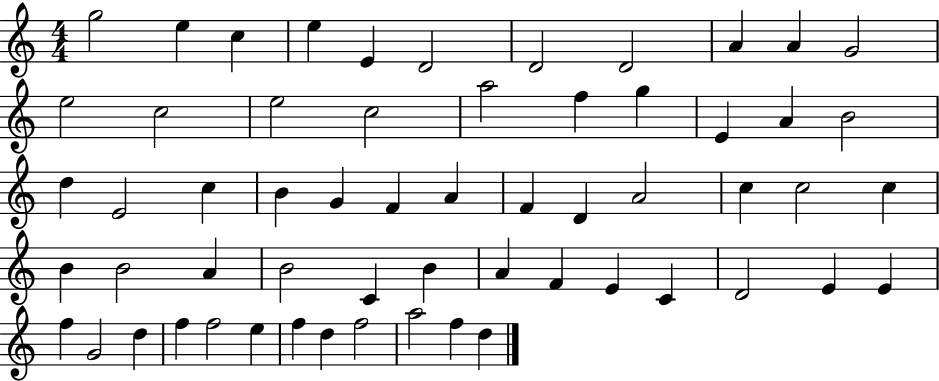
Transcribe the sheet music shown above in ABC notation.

X:1
T:
M:4/4
L:1/8
K:C
g4 e2 c2 | e2 E2 D4 | D4 D4 | A2 A2 G4 |
e4 c4 | e4 c4 | a4 f2 g2 | E2 A2 B4 |
d2 E4 c2 | B2 G2 F2 A2 | F2 D2 A4 | c2 c4 c2 |
B2 B4 A2 | B4 C2 B2 | A2 F2 E2 C2 | D4 E2 E2 |
f2 G4 d2 | f2 f4 e2 | f2 d2 f4 | a4 f2 d2 |]